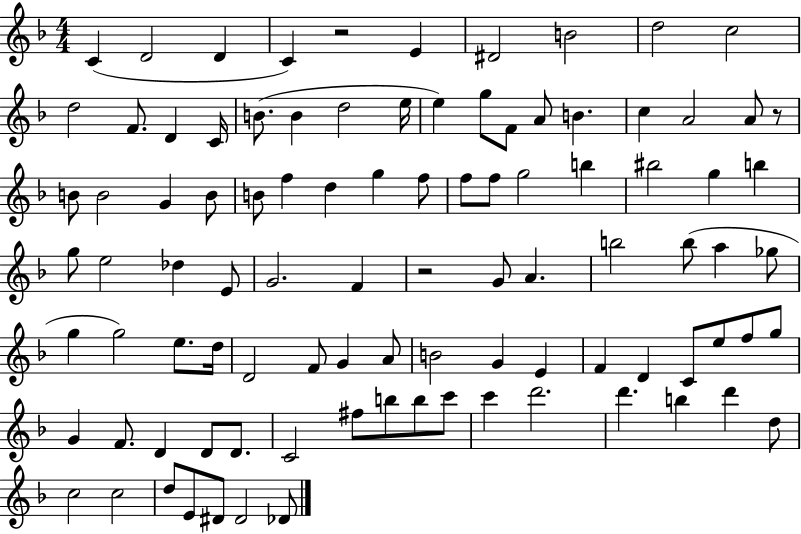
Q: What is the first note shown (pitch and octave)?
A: C4